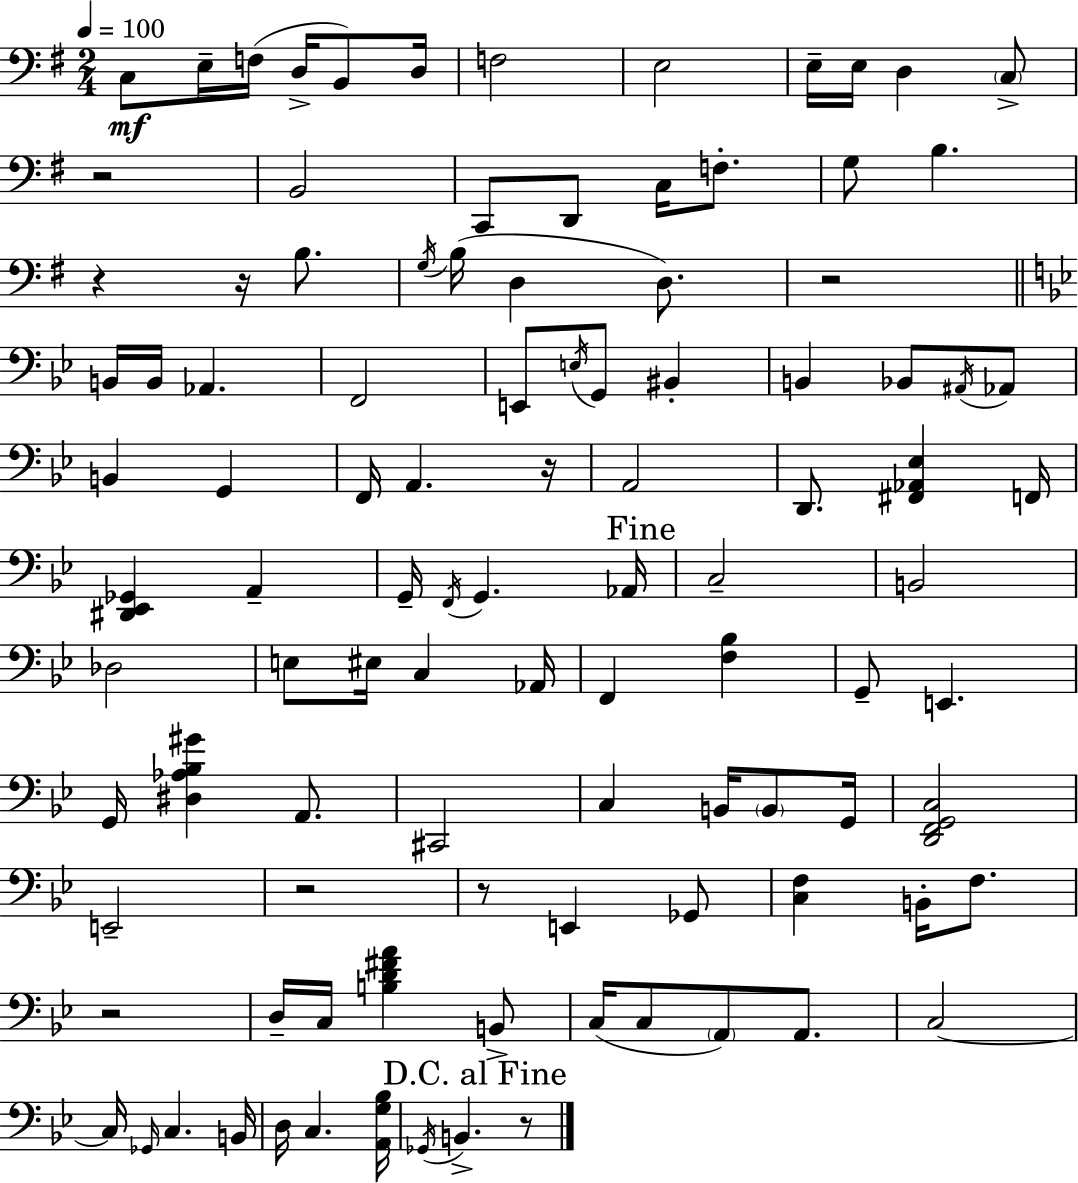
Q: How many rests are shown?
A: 9